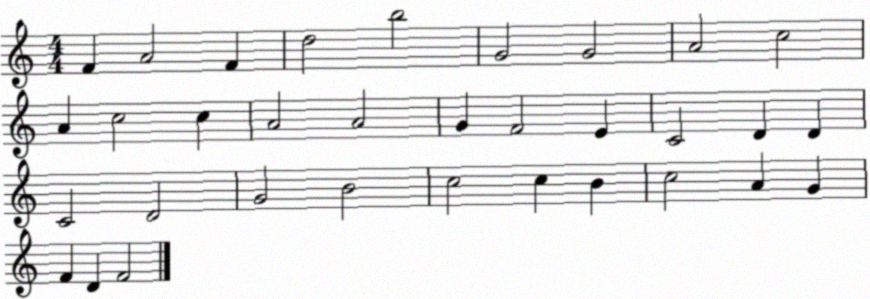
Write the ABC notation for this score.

X:1
T:
M:4/4
L:1/8
K:C
F2 A4 F2 | d4 b4 | G4 G4 | A4 c4 |
A2 c4 c2 | A4 A4 | G2 F4 E2 | C4 D2 D2 |
C4 D4 | G4 B4 | c4 c2 B2 | c4 A2 G2 |
F2 D2 F4 |]